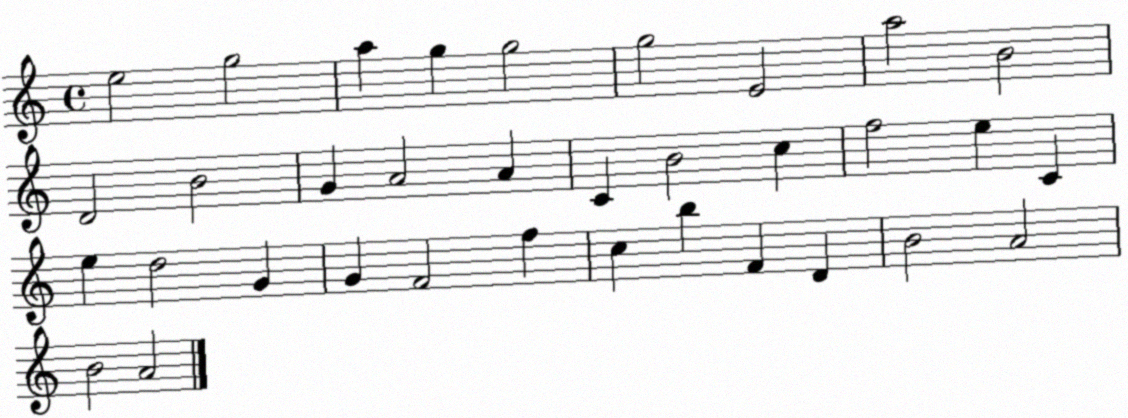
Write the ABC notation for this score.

X:1
T:
M:C
L:1/8
K:C
e4 g4 | a2 g2 g4 | g4 E4 | a4 B4 |
D4 B4 | G2 A4 A2 | C2 B4 c2 | f4 e2 C2 |
e2 d4 G2 | G2 F4 f2 | c2 b2 F2 D2 | B4 A4 |
B4 A4 |]